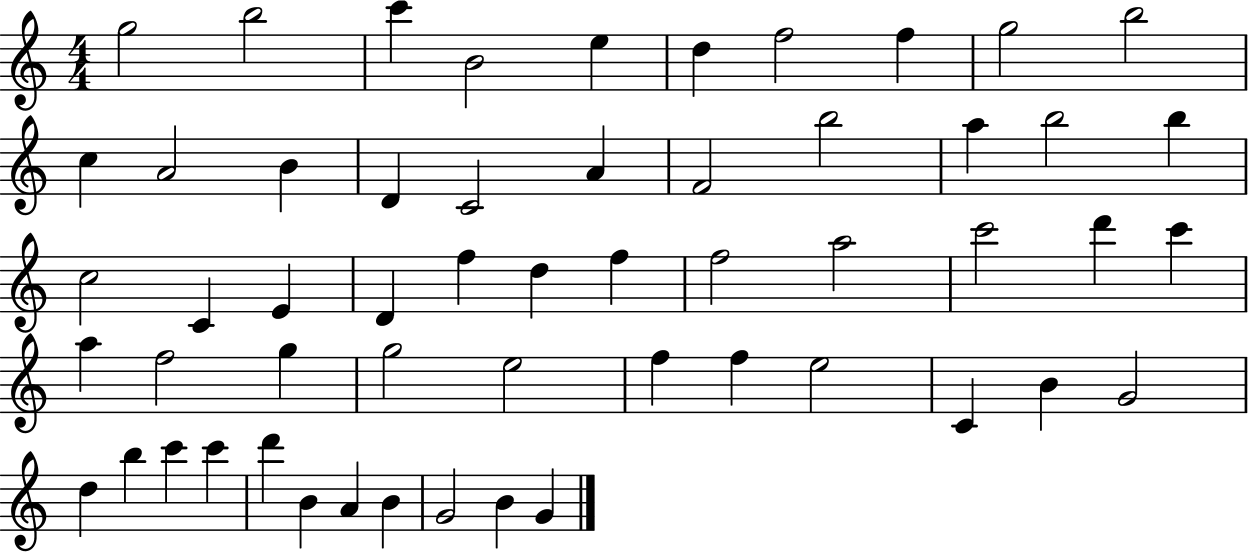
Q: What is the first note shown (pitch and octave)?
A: G5